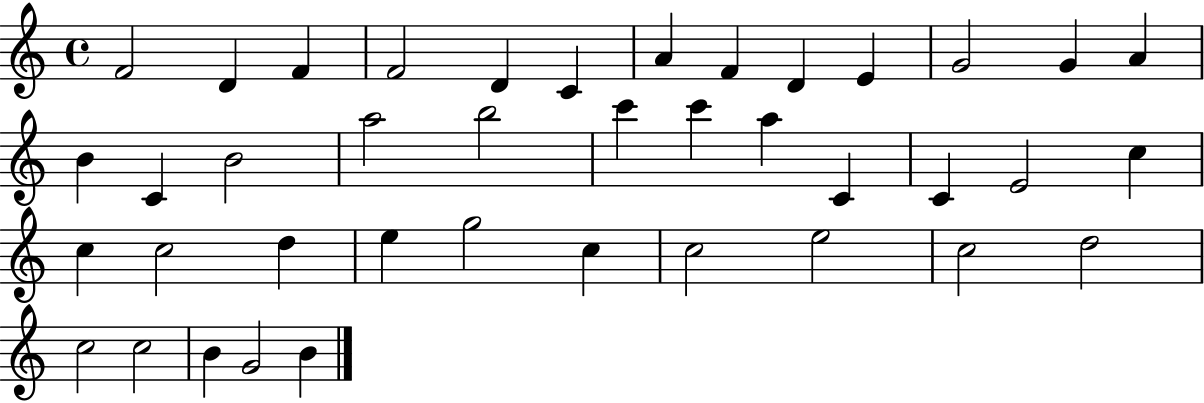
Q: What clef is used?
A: treble